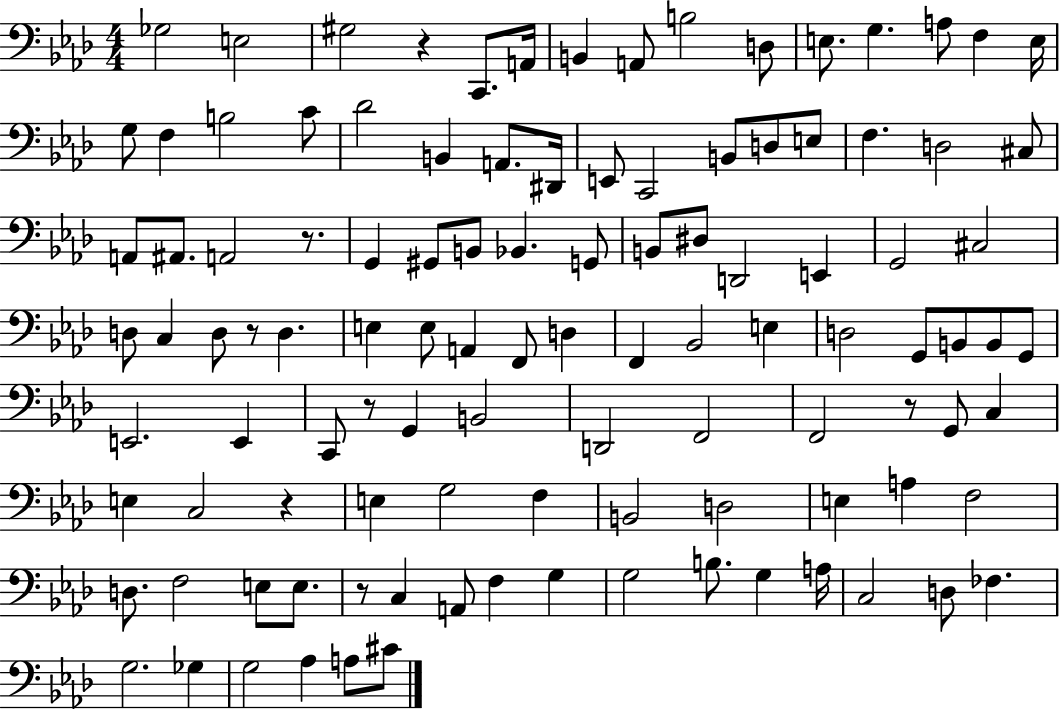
{
  \clef bass
  \numericTimeSignature
  \time 4/4
  \key aes \major
  ges2 e2 | gis2 r4 c,8. a,16 | b,4 a,8 b2 d8 | e8. g4. a8 f4 e16 | \break g8 f4 b2 c'8 | des'2 b,4 a,8. dis,16 | e,8 c,2 b,8 d8 e8 | f4. d2 cis8 | \break a,8 ais,8. a,2 r8. | g,4 gis,8 b,8 bes,4. g,8 | b,8 dis8 d,2 e,4 | g,2 cis2 | \break d8 c4 d8 r8 d4. | e4 e8 a,4 f,8 d4 | f,4 bes,2 e4 | d2 g,8 b,8 b,8 g,8 | \break e,2. e,4 | c,8 r8 g,4 b,2 | d,2 f,2 | f,2 r8 g,8 c4 | \break e4 c2 r4 | e4 g2 f4 | b,2 d2 | e4 a4 f2 | \break d8. f2 e8 e8. | r8 c4 a,8 f4 g4 | g2 b8. g4 a16 | c2 d8 fes4. | \break g2. ges4 | g2 aes4 a8 cis'8 | \bar "|."
}